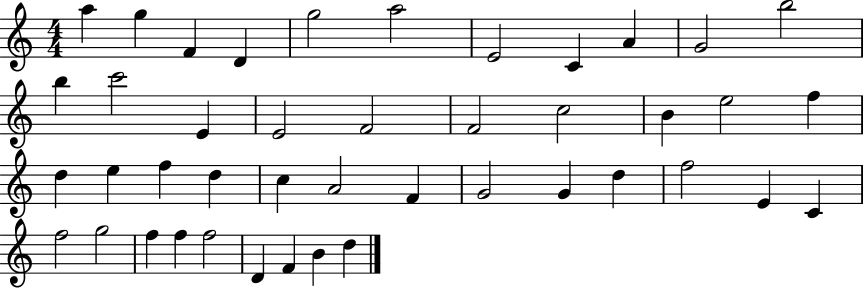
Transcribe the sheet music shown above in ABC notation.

X:1
T:
M:4/4
L:1/8
K:C
a2 g2 F2 D2 | g4 a4 | E4 C2 A2 | G4 b4 |
b2 c'4 E2 | E4 F4 | F4 c4 | B2 e4 f2 |
d2 e2 f2 d2 | c2 A4 F2 | G4 G2 d2 | f4 E2 C2 |
f4 g4 | f2 f2 f4 | D2 F2 B2 d2 |]